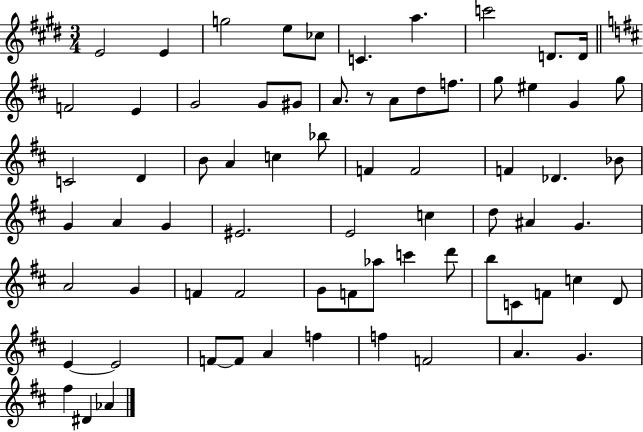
E4/h E4/q G5/h E5/e Cb5/e C4/q. A5/q. C6/h D4/e. D4/s F4/h E4/q G4/h G4/e G#4/e A4/e. R/e A4/e D5/e F5/e. G5/e E#5/q G4/q G5/e C4/h D4/q B4/e A4/q C5/q Bb5/e F4/q F4/h F4/q Db4/q. Bb4/e G4/q A4/q G4/q E#4/h. E4/h C5/q D5/e A#4/q G4/q. A4/h G4/q F4/q F4/h G4/e F4/e Ab5/e C6/q D6/e B5/e C4/e F4/e C5/q D4/e E4/q E4/h F4/e F4/e A4/q F5/q F5/q F4/h A4/q. G4/q. F#5/q D#4/q Ab4/q